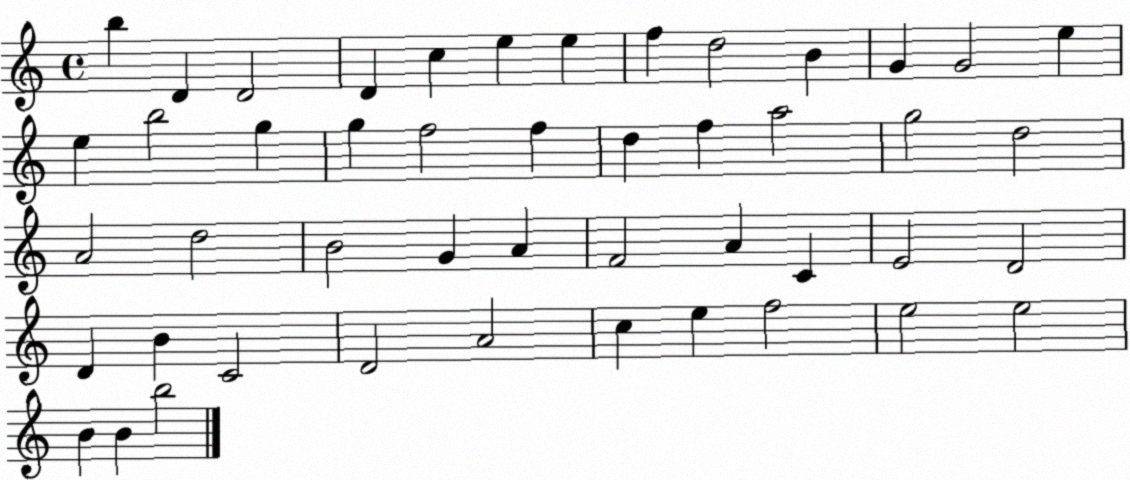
X:1
T:
M:C
L:1/8
K:C
b2 D2 D4 | D2 c2 e2 e2 | f2 d4 B2 | G2 G4 e2 |
e2 b4 g2 | g2 f4 f2 | d2 f2 a4 | g4 d4 |
A4 d4 | B4 G2 A2 | F4 A2 C2 | E4 D4 |
D2 B2 C4 | D4 A4 | c2 e2 f4 | e4 e4 |
B2 B2 b4 |]